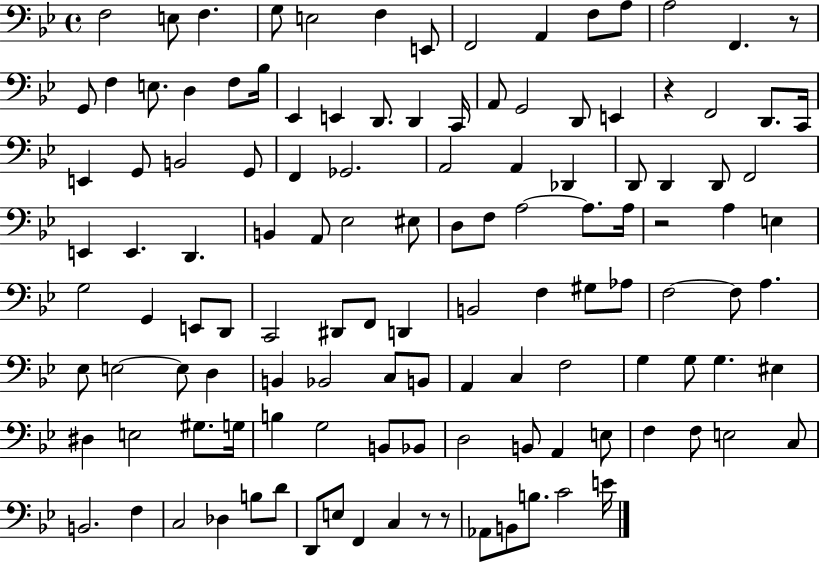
{
  \clef bass
  \time 4/4
  \defaultTimeSignature
  \key bes \major
  f2 e8 f4. | g8 e2 f4 e,8 | f,2 a,4 f8 a8 | a2 f,4. r8 | \break g,8 f4 e8. d4 f8 bes16 | ees,4 e,4 d,8. d,4 c,16 | a,8 g,2 d,8 e,4 | r4 f,2 d,8. c,16 | \break e,4 g,8 b,2 g,8 | f,4 ges,2. | a,2 a,4 des,4 | d,8 d,4 d,8 f,2 | \break e,4 e,4. d,4. | b,4 a,8 ees2 eis8 | d8 f8 a2~ a8. a16 | r2 a4 e4 | \break g2 g,4 e,8 d,8 | c,2 dis,8 f,8 d,4 | b,2 f4 gis8 aes8 | f2~ f8 a4. | \break ees8 e2~ e8 d4 | b,4 bes,2 c8 b,8 | a,4 c4 f2 | g4 g8 g4. eis4 | \break dis4 e2 gis8. g16 | b4 g2 b,8 bes,8 | d2 b,8 a,4 e8 | f4 f8 e2 c8 | \break b,2. f4 | c2 des4 b8 d'8 | d,8 e8 f,4 c4 r8 r8 | aes,8 b,8 b8. c'2 e'16 | \break \bar "|."
}